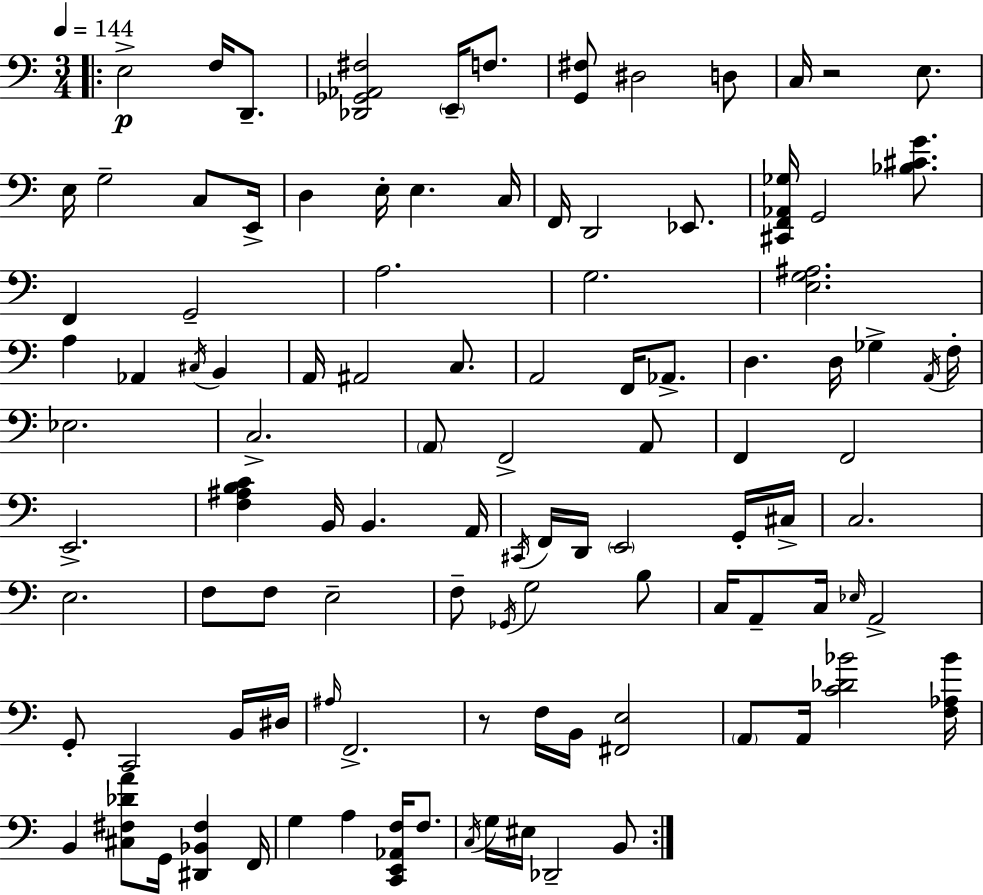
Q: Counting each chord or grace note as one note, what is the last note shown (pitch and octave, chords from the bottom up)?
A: B2